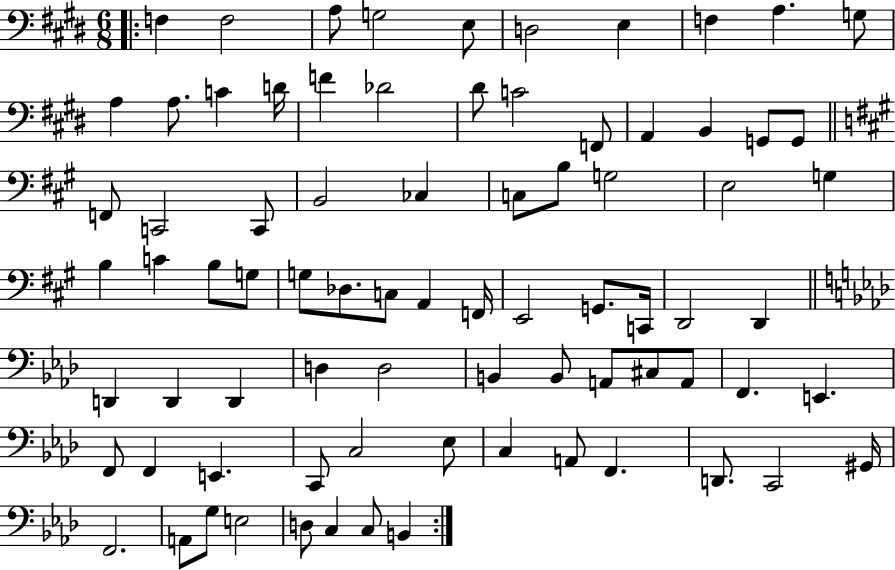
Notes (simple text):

F3/q F3/h A3/e G3/h E3/e D3/h E3/q F3/q A3/q. G3/e A3/q A3/e. C4/q D4/s F4/q Db4/h D#4/e C4/h F2/e A2/q B2/q G2/e G2/e F2/e C2/h C2/e B2/h Cb3/q C3/e B3/e G3/h E3/h G3/q B3/q C4/q B3/e G3/e G3/e Db3/e. C3/e A2/q F2/s E2/h G2/e. C2/s D2/h D2/q D2/q D2/q D2/q D3/q D3/h B2/q B2/e A2/e C#3/e A2/e F2/q. E2/q. F2/e F2/q E2/q. C2/e C3/h Eb3/e C3/q A2/e F2/q. D2/e. C2/h G#2/s F2/h. A2/e G3/e E3/h D3/e C3/q C3/e B2/q